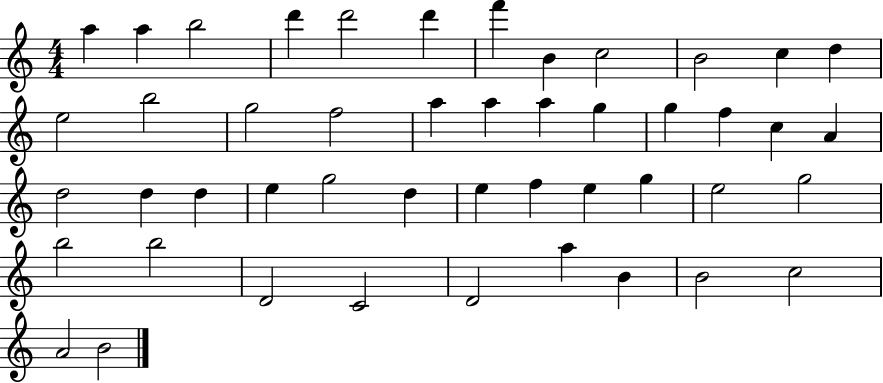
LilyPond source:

{
  \clef treble
  \numericTimeSignature
  \time 4/4
  \key c \major
  a''4 a''4 b''2 | d'''4 d'''2 d'''4 | f'''4 b'4 c''2 | b'2 c''4 d''4 | \break e''2 b''2 | g''2 f''2 | a''4 a''4 a''4 g''4 | g''4 f''4 c''4 a'4 | \break d''2 d''4 d''4 | e''4 g''2 d''4 | e''4 f''4 e''4 g''4 | e''2 g''2 | \break b''2 b''2 | d'2 c'2 | d'2 a''4 b'4 | b'2 c''2 | \break a'2 b'2 | \bar "|."
}